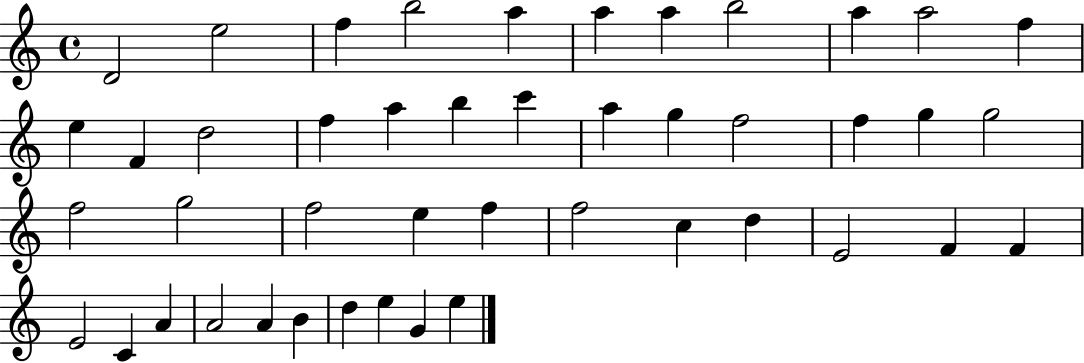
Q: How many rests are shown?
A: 0